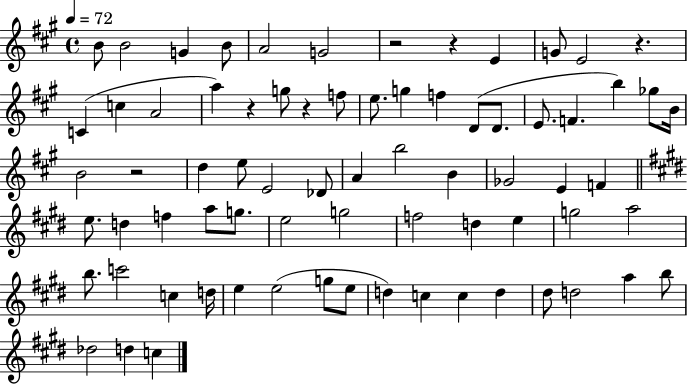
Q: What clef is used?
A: treble